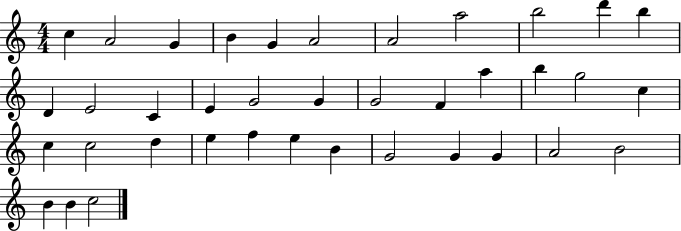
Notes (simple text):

C5/q A4/h G4/q B4/q G4/q A4/h A4/h A5/h B5/h D6/q B5/q D4/q E4/h C4/q E4/q G4/h G4/q G4/h F4/q A5/q B5/q G5/h C5/q C5/q C5/h D5/q E5/q F5/q E5/q B4/q G4/h G4/q G4/q A4/h B4/h B4/q B4/q C5/h